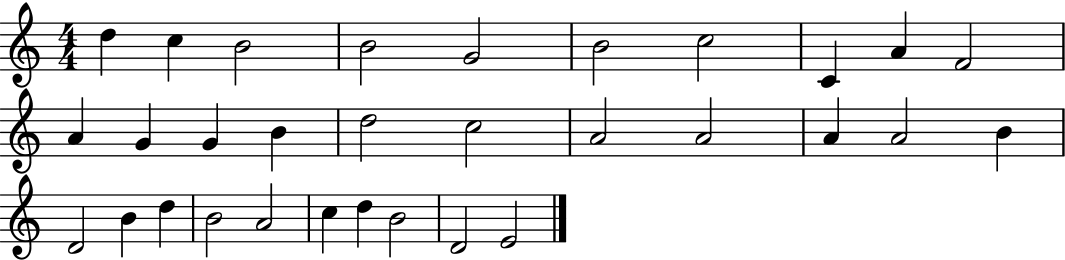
D5/q C5/q B4/h B4/h G4/h B4/h C5/h C4/q A4/q F4/h A4/q G4/q G4/q B4/q D5/h C5/h A4/h A4/h A4/q A4/h B4/q D4/h B4/q D5/q B4/h A4/h C5/q D5/q B4/h D4/h E4/h